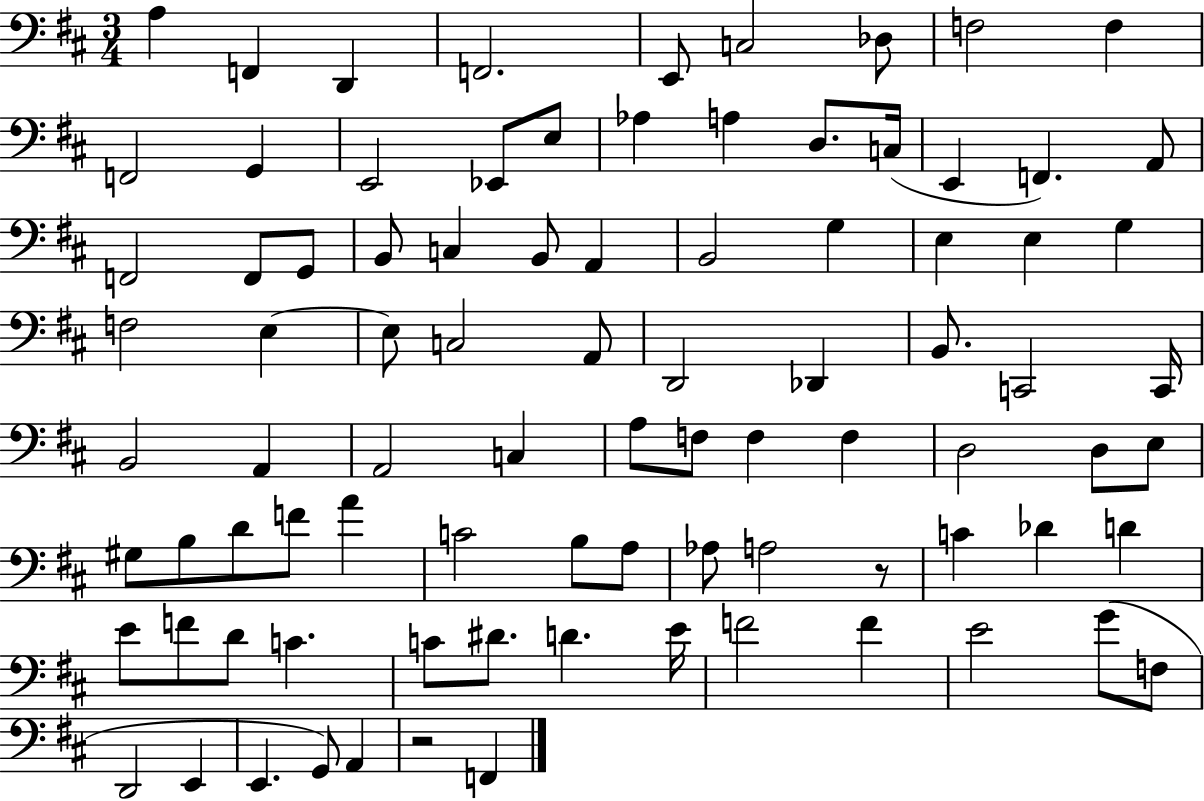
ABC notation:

X:1
T:
M:3/4
L:1/8
K:D clef=bass
A,2 =F,,2 D,,2 | =F,,6 | E,, =C,4 _D, | =F,4 =F,2 |
=F,,4 G,,2 | E,,4 _E,, =E, | _A,2 =A,2 D,3/2 (=C,/2 | E,,2 =F,,3) A,, |
=F,,4 =F,, G,, | B,, =C,2 B,, A,,2 | B,,4 G,2 | E,2 E,2 G,2 |
=F,4 E,2- | E, =C,4 A,, | D,,4 _D,,2 | B,,3/2 =C,,4 =C,,/2 |
B,,4 A,,2 | A,,4 =C,2 | A, =F, =F,2 =F,2 | D,4 D, E, |
^G, B, D =F A2 | =C4 B, A, | _A, =A,4 z | =C2 _D2 =D2 |
E =F D =C3 | =C ^D3/2 =D3 E/2 | =F4 =F2 | E4 (G =F, |
D,,4 E,,2 | E,,3 G,,) A,,2 | z4 =F,,2 |]